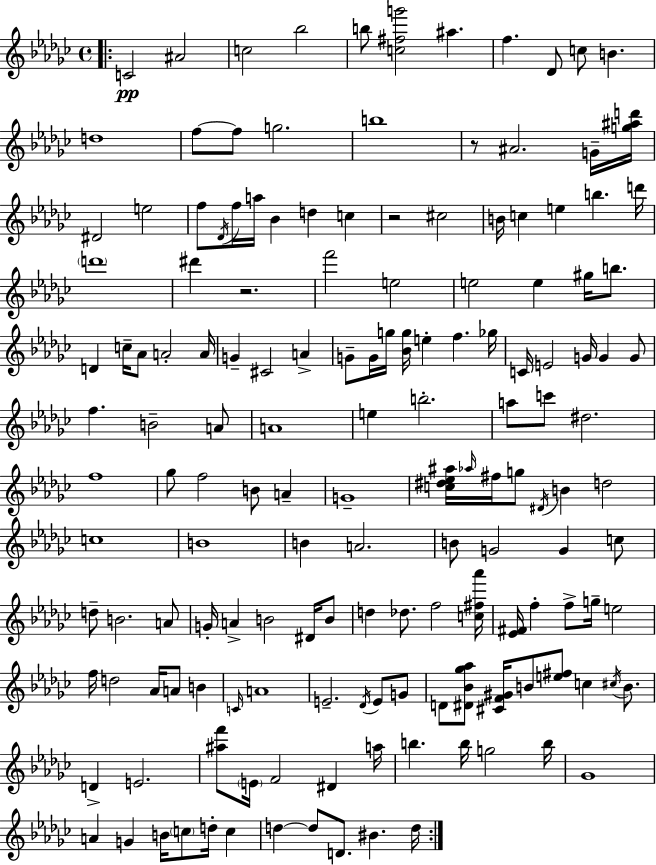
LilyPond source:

{
  \clef treble
  \time 4/4
  \defaultTimeSignature
  \key ees \minor
  \repeat volta 2 { \bar ".|:" c'2\pp ais'2 | c''2 bes''2 | b''8 <c'' fis'' g'''>2 ais''4. | f''4. des'8 c''8 b'4. | \break d''1 | f''8~ f''8 g''2. | b''1 | r8 ais'2. g'16-- <g'' ais'' d'''>16 | \break dis'2 e''2 | f''8 \acciaccatura { des'16 } f''16 a''16 bes'4 d''4 c''4 | r2 cis''2 | b'16 c''4 e''4 b''4. d'''16 | \break \parenthesize d'''1 | dis'''4 r2. | f'''2 e''2 | e''2 e''4 gis''16 b''8. | \break d'4 c''16-- aes'8 a'2-. a'16 | g'4-- cis'2 a'4-> | g'8-- g'16 g''16 <bes' g''>16 e''4-. f''4. ges''16 | c'16 e'2 g'16 g'4 g'8 | \break f''4. b'2-- a'8 | a'1 | e''4 b''2.-. | a''8 c'''8 dis''2. | \break f''1 | ges''8 f''2 b'8 a'4-- | g'1-- | <c'' dis'' ees'' ais''>16 \grace { aes''16 } fis''16 g''8 \acciaccatura { dis'16 } b'4 d''2 | \break c''1 | b'1 | b'4 a'2. | b'8 g'2 g'4 c''8 | \break d''8-- b'2. a'8 | g'16-. a'4-> b'2 dis'16 b'8 | d''4 des''8. f''2 <c'' fis'' aes'''>16 | <ees' fis'>16 f''4-. f''8-> g''16-- e''2 | \break f''16 d''2 aes'16 a'8 b'4 | \grace { c'16 } a'1 | e'2.-- \acciaccatura { des'16 } e'8 g'8 | d'8 <dis' bes' ges'' aes''>8 <cis' f' gis'>16 b'8 <e'' fis''>8 c''4 \acciaccatura { cis''16 } b'8. | \break d'4-> e'2. | <ais'' f'''>8 \parenthesize e'16 f'2 dis'4 a''16 | b''4. b''16 g''2 b''16 | ges'1 | \break a'4 g'4 b'16 \parenthesize c''8 d''16-. c''4 | d''4~ d''8 d'8. bis'4. d''16 | }
}